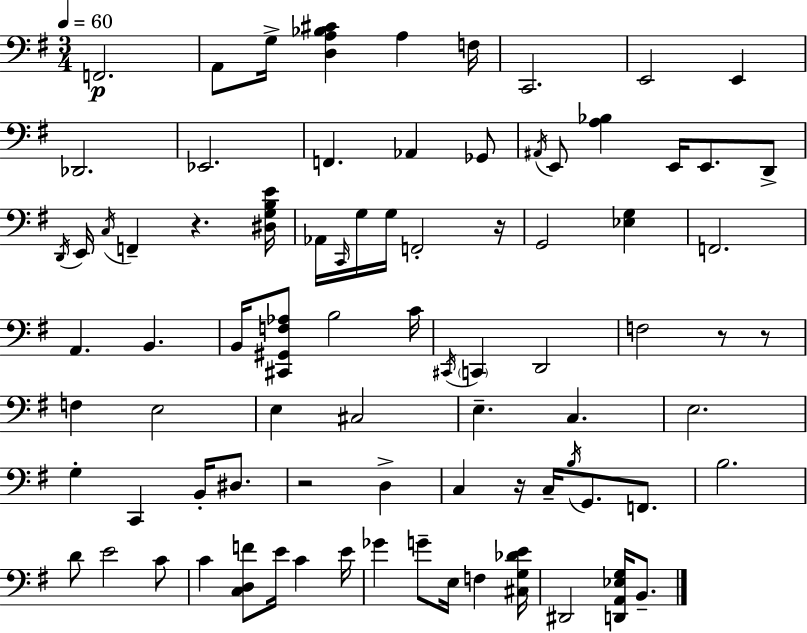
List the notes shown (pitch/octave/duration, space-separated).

F2/h. A2/e G3/s [D3,A3,Bb3,C#4]/q A3/q F3/s C2/h. E2/h E2/q Db2/h. Eb2/h. F2/q. Ab2/q Gb2/e {A#2/s} E2/e [A3,Bb3]/q E2/s E2/e. D2/e {D2/s} E2/s {C3/s} F2/q R/q. [D#3,G3,B3,E4]/s Ab2/s {C2/s} G3/s G3/s F2/h R/s G2/h [Eb3,G3]/q F2/h. A2/q. B2/q. B2/s [C#2,G#2,F3,Ab3]/e B3/h C4/s {C#2/s} C2/q D2/h F3/h R/e R/e F3/q E3/h E3/q C#3/h E3/q. C3/q. E3/h. G3/q C2/q B2/s D#3/e. R/h D3/q C3/q R/s C3/s {B3/s} G2/e. F2/e. B3/h. D4/e E4/h C4/e C4/q [C3,D3,F4]/e E4/s C4/q E4/s Gb4/q G4/e E3/s F3/q [C#3,G3,Db4,E4]/s D#2/h [D2,A2,Eb3,G3]/s B2/e.